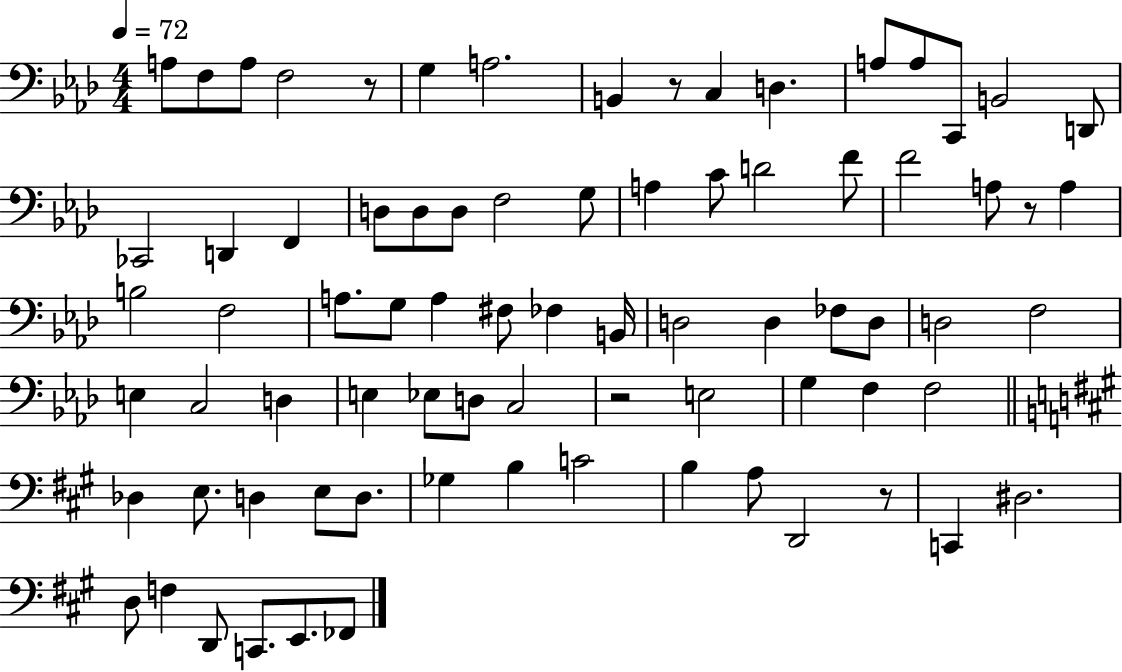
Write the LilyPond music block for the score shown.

{
  \clef bass
  \numericTimeSignature
  \time 4/4
  \key aes \major
  \tempo 4 = 72
  a8 f8 a8 f2 r8 | g4 a2. | b,4 r8 c4 d4. | a8 a8 c,8 b,2 d,8 | \break ces,2 d,4 f,4 | d8 d8 d8 f2 g8 | a4 c'8 d'2 f'8 | f'2 a8 r8 a4 | \break b2 f2 | a8. g8 a4 fis8 fes4 b,16 | d2 d4 fes8 d8 | d2 f2 | \break e4 c2 d4 | e4 ees8 d8 c2 | r2 e2 | g4 f4 f2 | \break \bar "||" \break \key a \major des4 e8. d4 e8 d8. | ges4 b4 c'2 | b4 a8 d,2 r8 | c,4 dis2. | \break d8 f4 d,8 c,8. e,8. fes,8 | \bar "|."
}